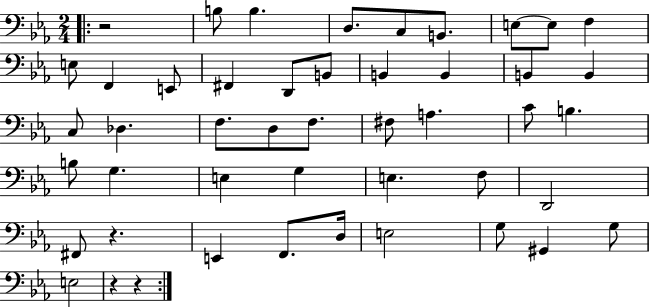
R/h B3/e B3/q. D3/e. C3/e B2/e. E3/e E3/e F3/q E3/e F2/q E2/e F#2/q D2/e B2/e B2/q B2/q B2/q B2/q C3/e Db3/q. F3/e. D3/e F3/e. F#3/e A3/q. C4/e B3/q. B3/e G3/q. E3/q G3/q E3/q. F3/e D2/h F#2/e R/q. E2/q F2/e. D3/s E3/h G3/e G#2/q G3/e E3/h R/q R/q